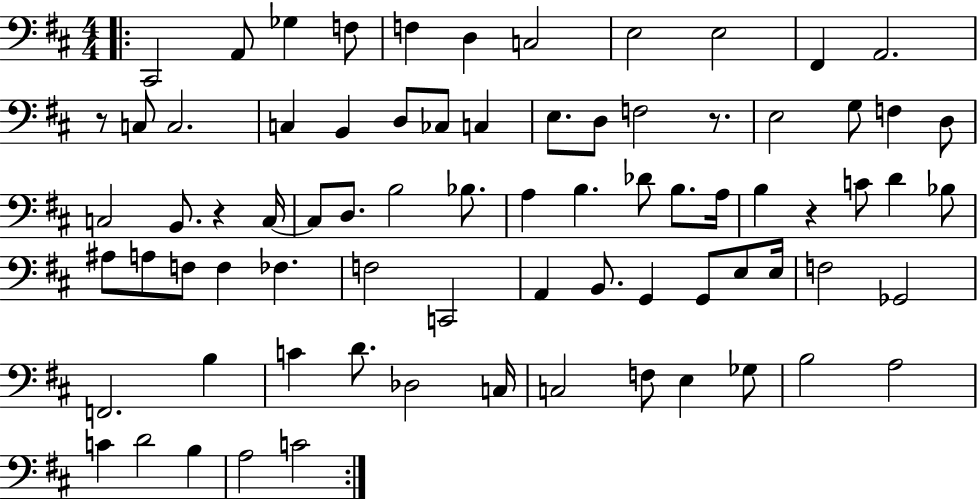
C#2/h A2/e Gb3/q F3/e F3/q D3/q C3/h E3/h E3/h F#2/q A2/h. R/e C3/e C3/h. C3/q B2/q D3/e Cb3/e C3/q E3/e. D3/e F3/h R/e. E3/h G3/e F3/q D3/e C3/h B2/e. R/q C3/s C3/e D3/e. B3/h Bb3/e. A3/q B3/q. Db4/e B3/e. A3/s B3/q R/q C4/e D4/q Bb3/e A#3/e A3/e F3/e F3/q Fb3/q. F3/h C2/h A2/q B2/e. G2/q G2/e E3/e E3/s F3/h Gb2/h F2/h. B3/q C4/q D4/e. Db3/h C3/s C3/h F3/e E3/q Gb3/e B3/h A3/h C4/q D4/h B3/q A3/h C4/h